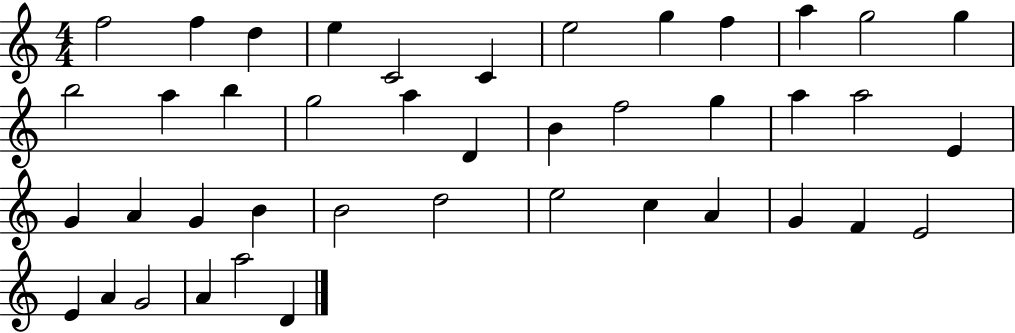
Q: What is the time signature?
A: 4/4